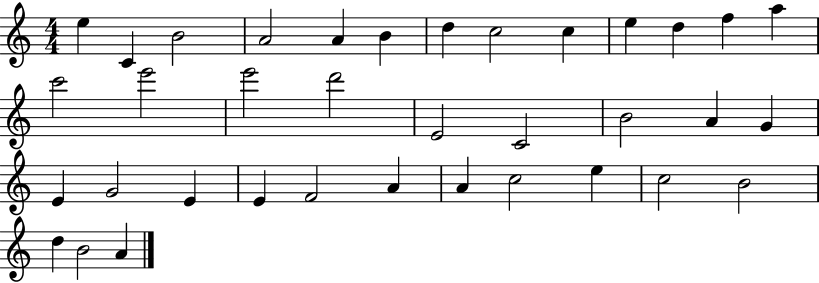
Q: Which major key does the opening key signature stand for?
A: C major